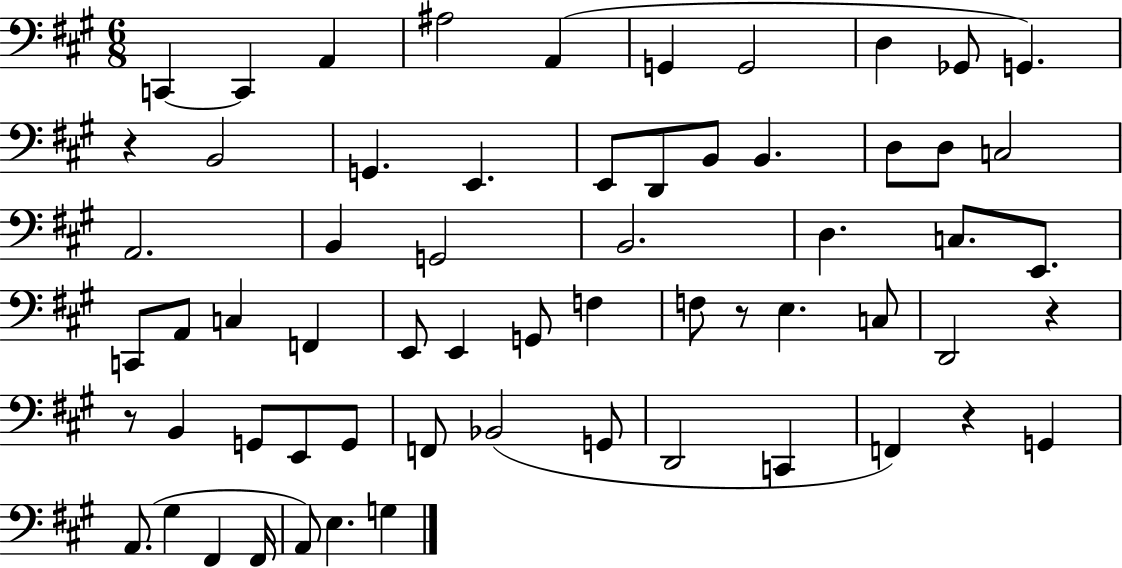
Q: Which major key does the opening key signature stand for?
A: A major